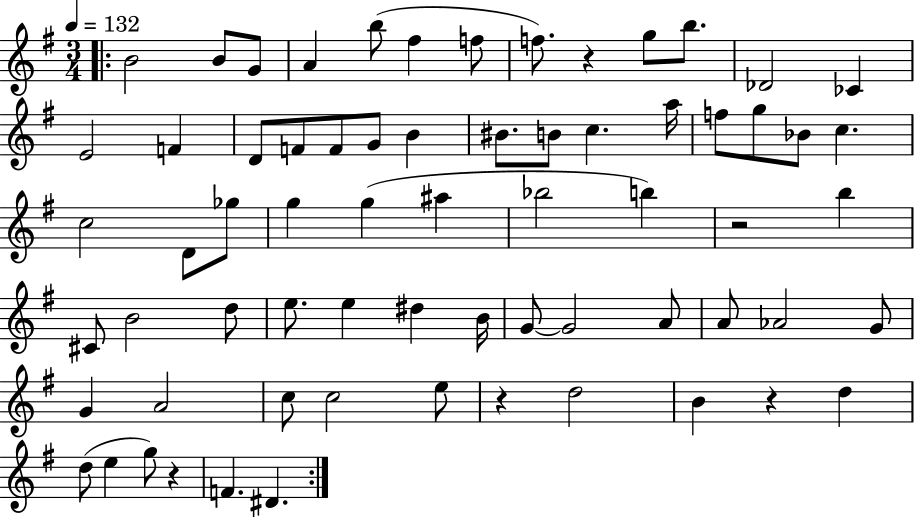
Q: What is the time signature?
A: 3/4